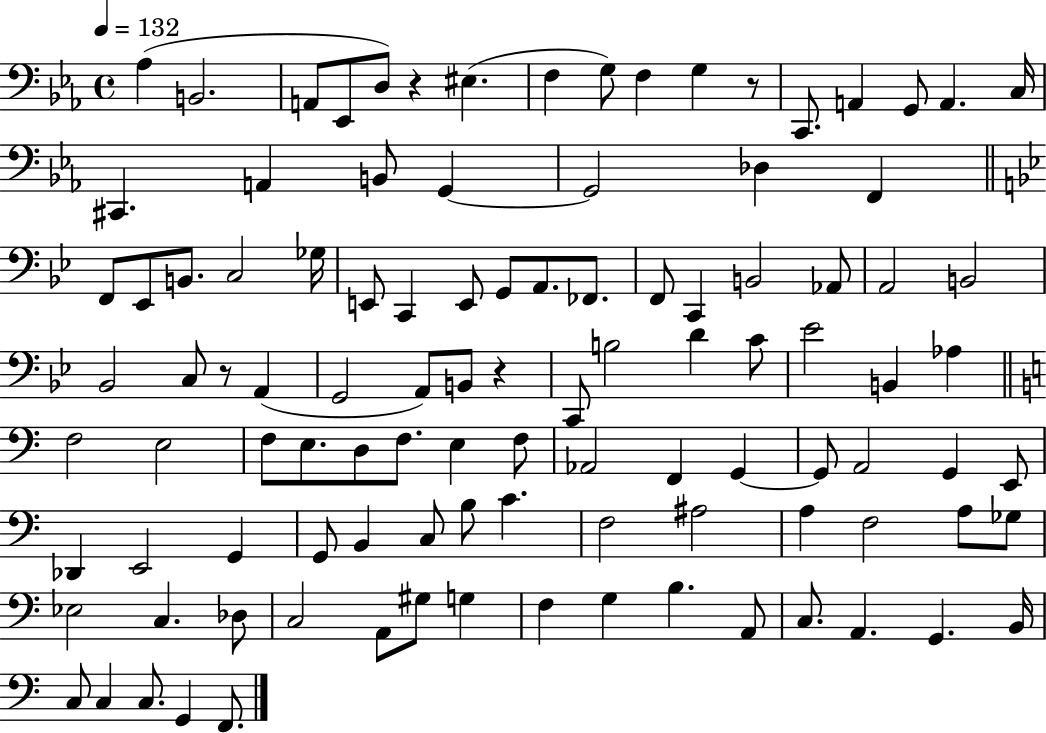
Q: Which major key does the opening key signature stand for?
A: Eb major